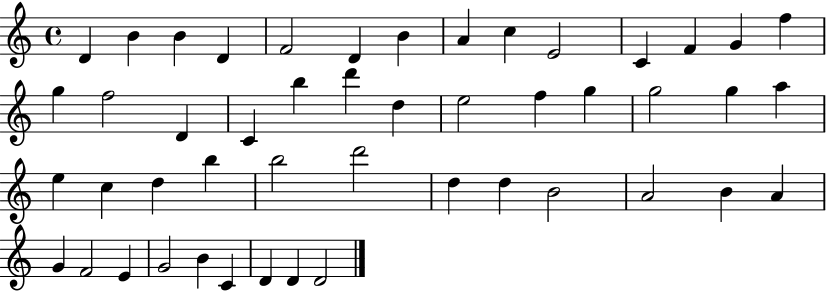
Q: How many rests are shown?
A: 0